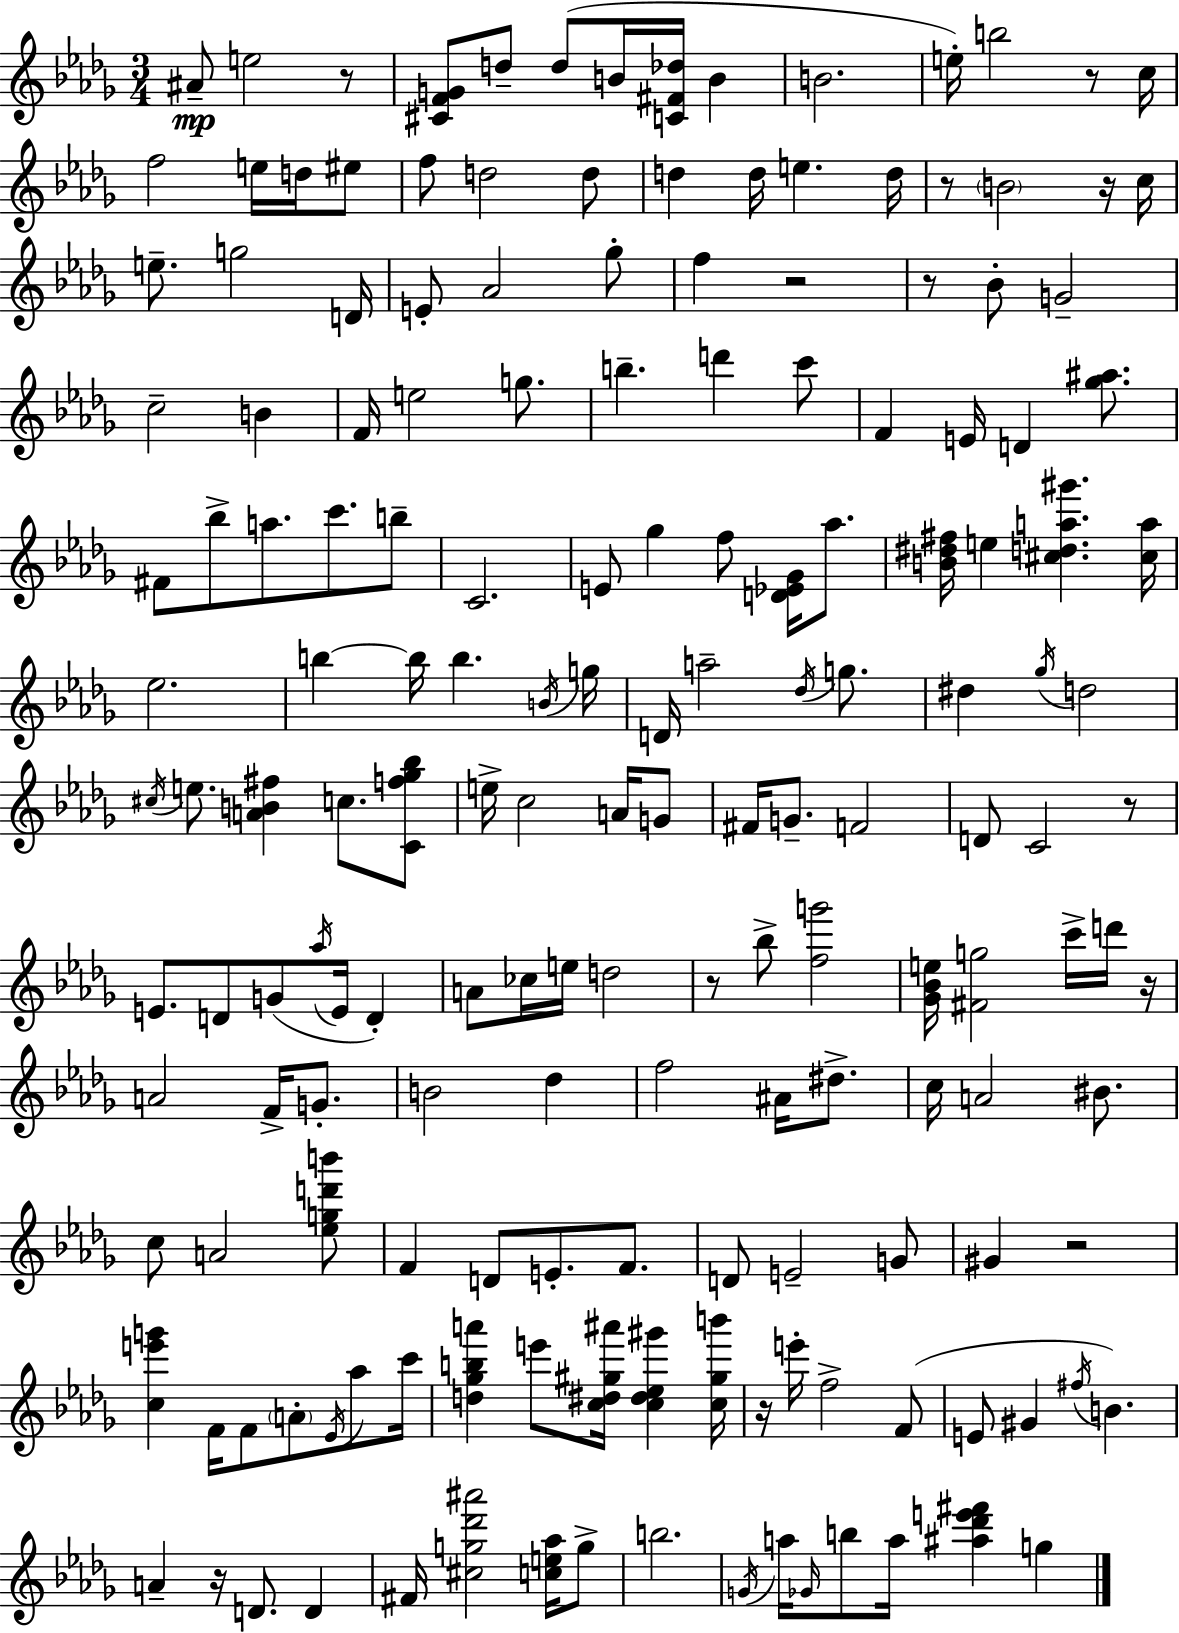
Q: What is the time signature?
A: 3/4